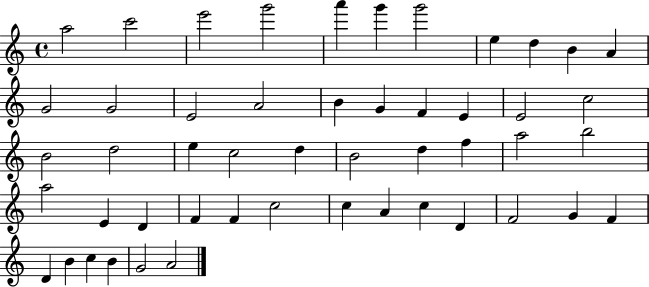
{
  \clef treble
  \time 4/4
  \defaultTimeSignature
  \key c \major
  a''2 c'''2 | e'''2 g'''2 | a'''4 g'''4 g'''2 | e''4 d''4 b'4 a'4 | \break g'2 g'2 | e'2 a'2 | b'4 g'4 f'4 e'4 | e'2 c''2 | \break b'2 d''2 | e''4 c''2 d''4 | b'2 d''4 f''4 | a''2 b''2 | \break a''2 e'4 d'4 | f'4 f'4 c''2 | c''4 a'4 c''4 d'4 | f'2 g'4 f'4 | \break d'4 b'4 c''4 b'4 | g'2 a'2 | \bar "|."
}